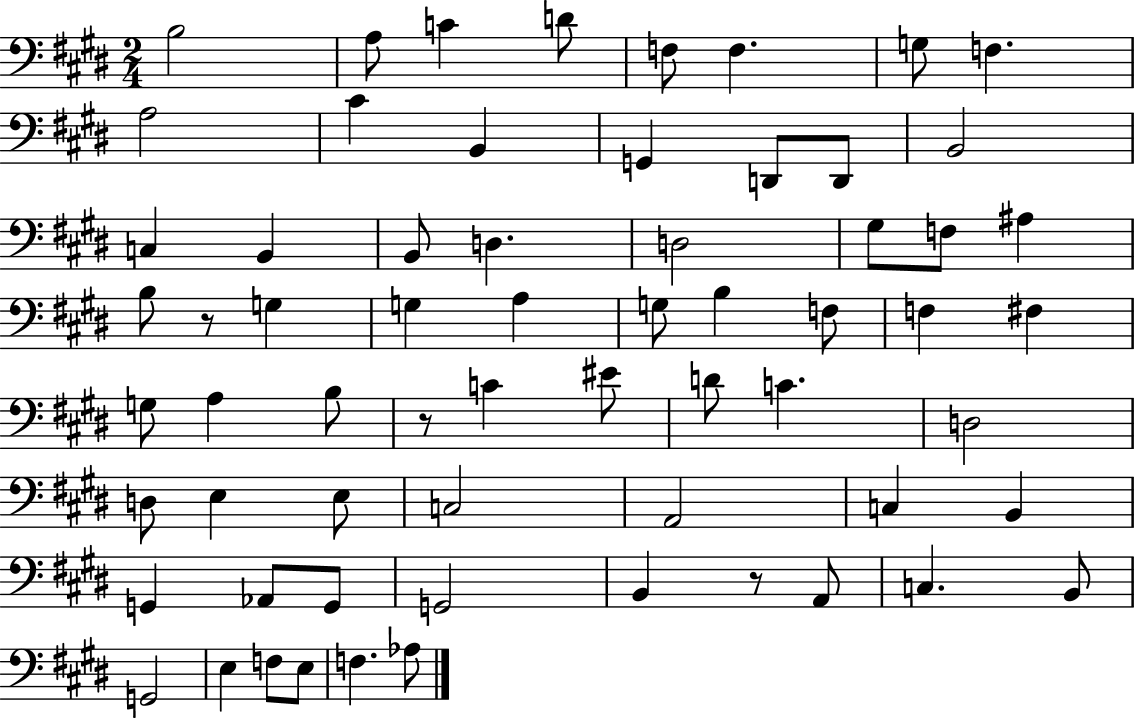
{
  \clef bass
  \numericTimeSignature
  \time 2/4
  \key e \major
  b2 | a8 c'4 d'8 | f8 f4. | g8 f4. | \break a2 | cis'4 b,4 | g,4 d,8 d,8 | b,2 | \break c4 b,4 | b,8 d4. | d2 | gis8 f8 ais4 | \break b8 r8 g4 | g4 a4 | g8 b4 f8 | f4 fis4 | \break g8 a4 b8 | r8 c'4 eis'8 | d'8 c'4. | d2 | \break d8 e4 e8 | c2 | a,2 | c4 b,4 | \break g,4 aes,8 g,8 | g,2 | b,4 r8 a,8 | c4. b,8 | \break g,2 | e4 f8 e8 | f4. aes8 | \bar "|."
}